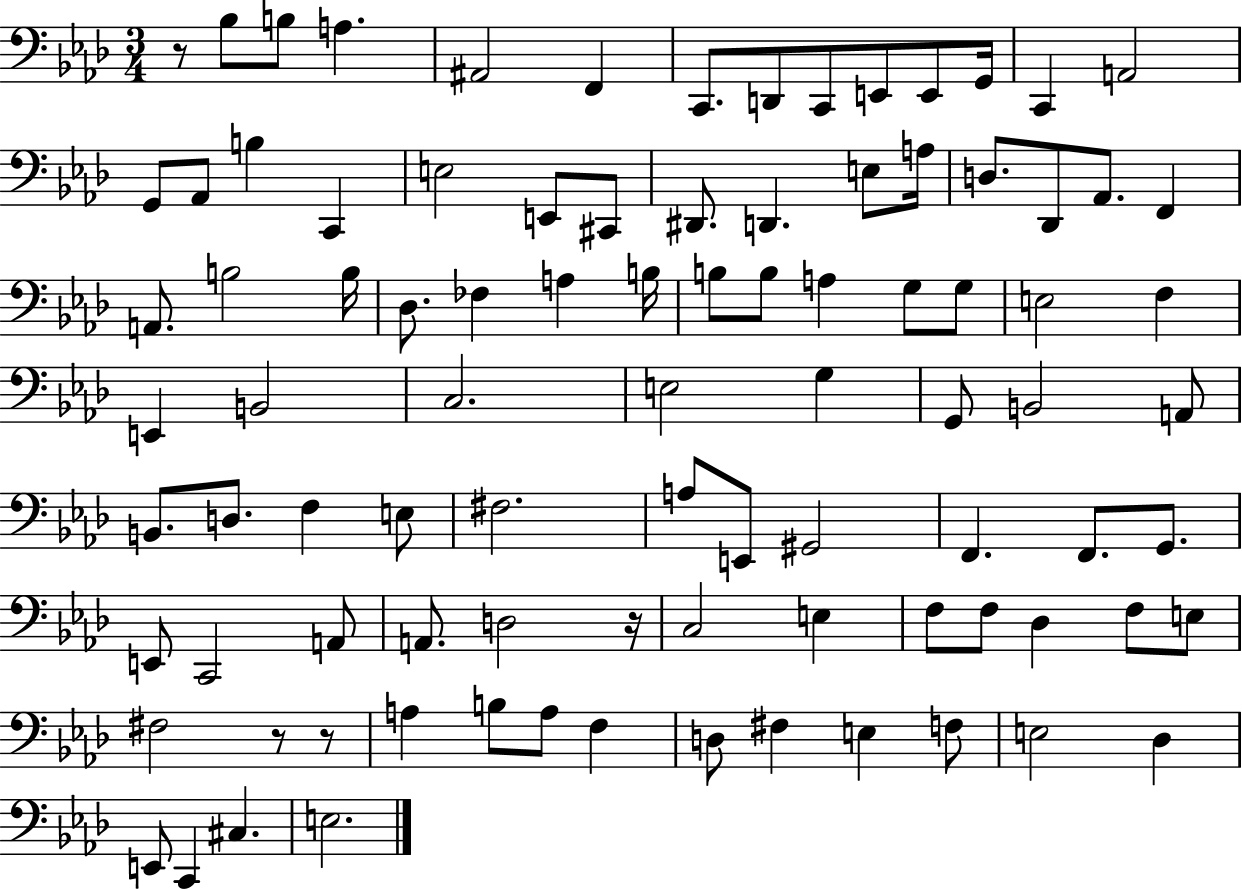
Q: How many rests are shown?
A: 4